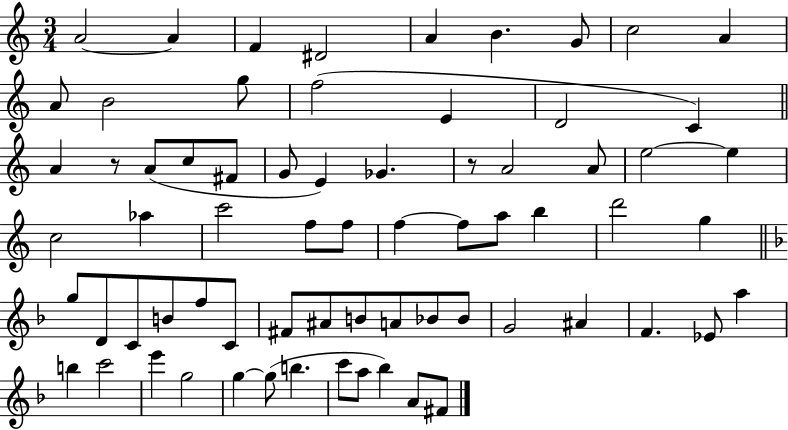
{
  \clef treble
  \numericTimeSignature
  \time 3/4
  \key c \major
  a'2~ a'4 | f'4 dis'2 | a'4 b'4. g'8 | c''2 a'4 | \break a'8 b'2 g''8 | f''2( e'4 | d'2 c'4) | \bar "||" \break \key a \minor a'4 r8 a'8( c''8 fis'8 | g'8 e'4) ges'4. | r8 a'2 a'8 | e''2~ e''4 | \break c''2 aes''4 | c'''2 f''8 f''8 | f''4~ f''8 a''8 b''4 | d'''2 g''4 | \break \bar "||" \break \key d \minor g''8 d'8 c'8 b'8 f''8 c'8 | fis'8 ais'8 b'8 a'8 bes'8 bes'8 | g'2 ais'4 | f'4. ees'8 a''4 | \break b''4 c'''2 | e'''4 g''2 | g''4~ g''8( b''4. | c'''8 a''8 bes''4) a'8 fis'8 | \break \bar "|."
}